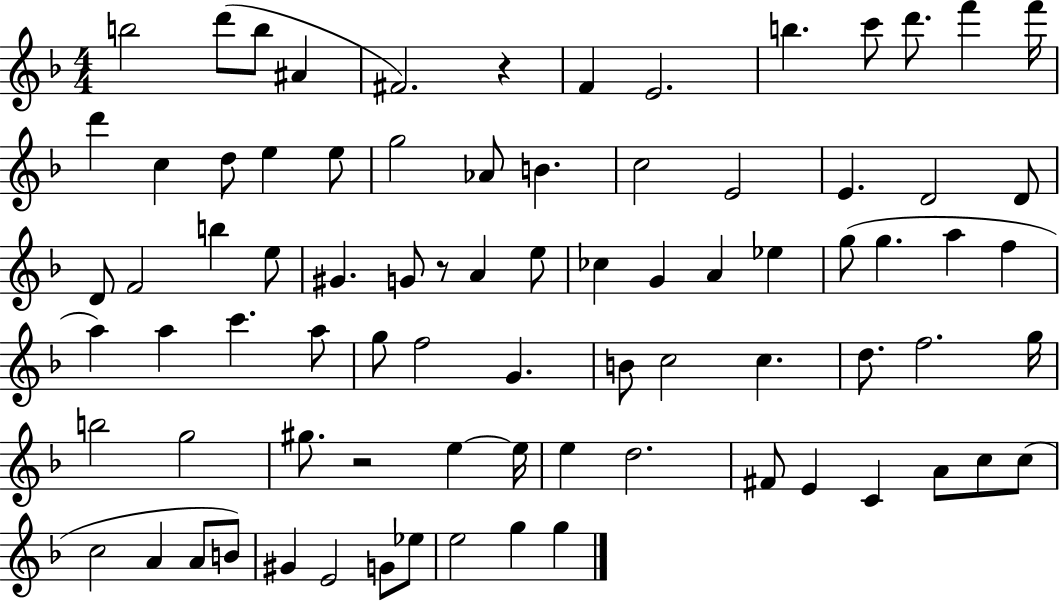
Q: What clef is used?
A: treble